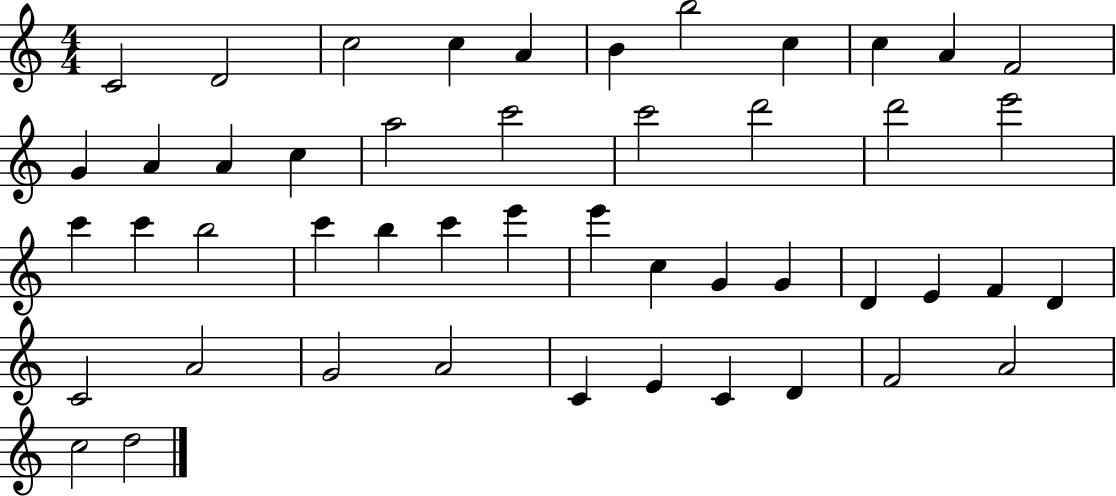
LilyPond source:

{
  \clef treble
  \numericTimeSignature
  \time 4/4
  \key c \major
  c'2 d'2 | c''2 c''4 a'4 | b'4 b''2 c''4 | c''4 a'4 f'2 | \break g'4 a'4 a'4 c''4 | a''2 c'''2 | c'''2 d'''2 | d'''2 e'''2 | \break c'''4 c'''4 b''2 | c'''4 b''4 c'''4 e'''4 | e'''4 c''4 g'4 g'4 | d'4 e'4 f'4 d'4 | \break c'2 a'2 | g'2 a'2 | c'4 e'4 c'4 d'4 | f'2 a'2 | \break c''2 d''2 | \bar "|."
}